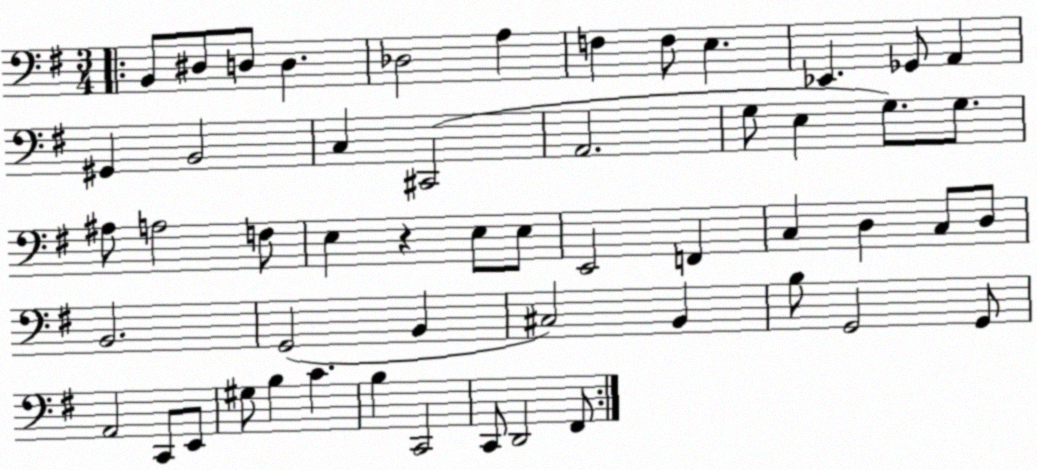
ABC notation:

X:1
T:
M:3/4
L:1/8
K:G clef=bass
|: B,, ^D, =D, =D,3 | _D,4 A,2 | =F,2 =F, E,3 | _E,,3 _G,, A,,2 |
^G,,2 B,,4 | C,2 (^C,,4 | A,,6 | G, E,2 G,3/2) G,3/2 |
^A, =A,4 =F, | E,2 z2 E, E, | E,,4 =F,,2 | C,2 D,2 C, D, |
B,,6 | (G,,4 B,,2 | ^C,4) B,,2 | B, G,,4 G,, |
A,,4 C,, E,, | ^G, B,2 C3 | B,2 C,,4 | C,, D,,4 F,, :|